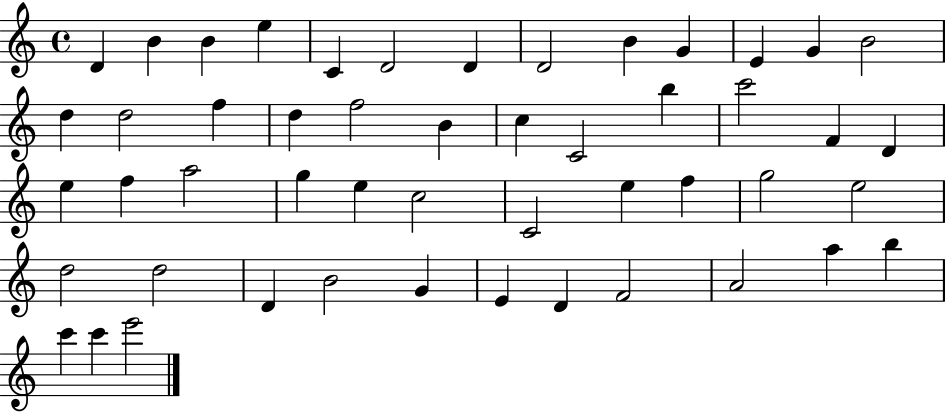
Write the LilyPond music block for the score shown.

{
  \clef treble
  \time 4/4
  \defaultTimeSignature
  \key c \major
  d'4 b'4 b'4 e''4 | c'4 d'2 d'4 | d'2 b'4 g'4 | e'4 g'4 b'2 | \break d''4 d''2 f''4 | d''4 f''2 b'4 | c''4 c'2 b''4 | c'''2 f'4 d'4 | \break e''4 f''4 a''2 | g''4 e''4 c''2 | c'2 e''4 f''4 | g''2 e''2 | \break d''2 d''2 | d'4 b'2 g'4 | e'4 d'4 f'2 | a'2 a''4 b''4 | \break c'''4 c'''4 e'''2 | \bar "|."
}